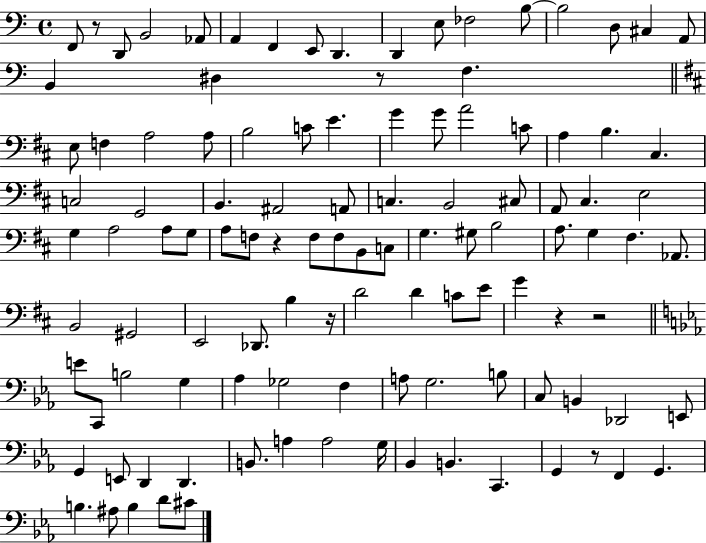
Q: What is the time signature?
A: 4/4